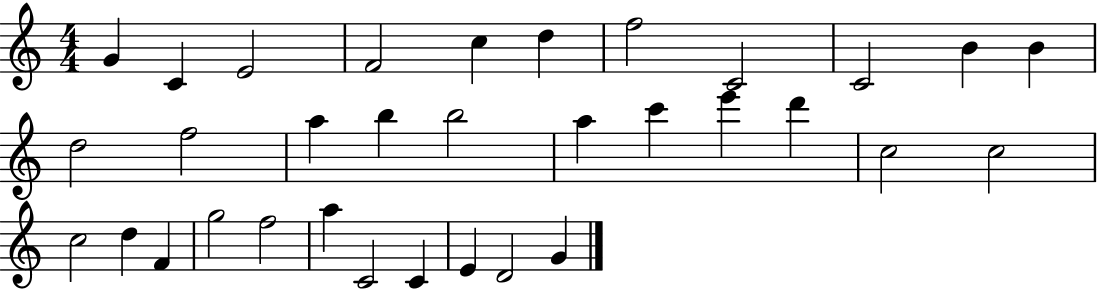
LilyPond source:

{
  \clef treble
  \numericTimeSignature
  \time 4/4
  \key c \major
  g'4 c'4 e'2 | f'2 c''4 d''4 | f''2 c'2 | c'2 b'4 b'4 | \break d''2 f''2 | a''4 b''4 b''2 | a''4 c'''4 e'''4 d'''4 | c''2 c''2 | \break c''2 d''4 f'4 | g''2 f''2 | a''4 c'2 c'4 | e'4 d'2 g'4 | \break \bar "|."
}